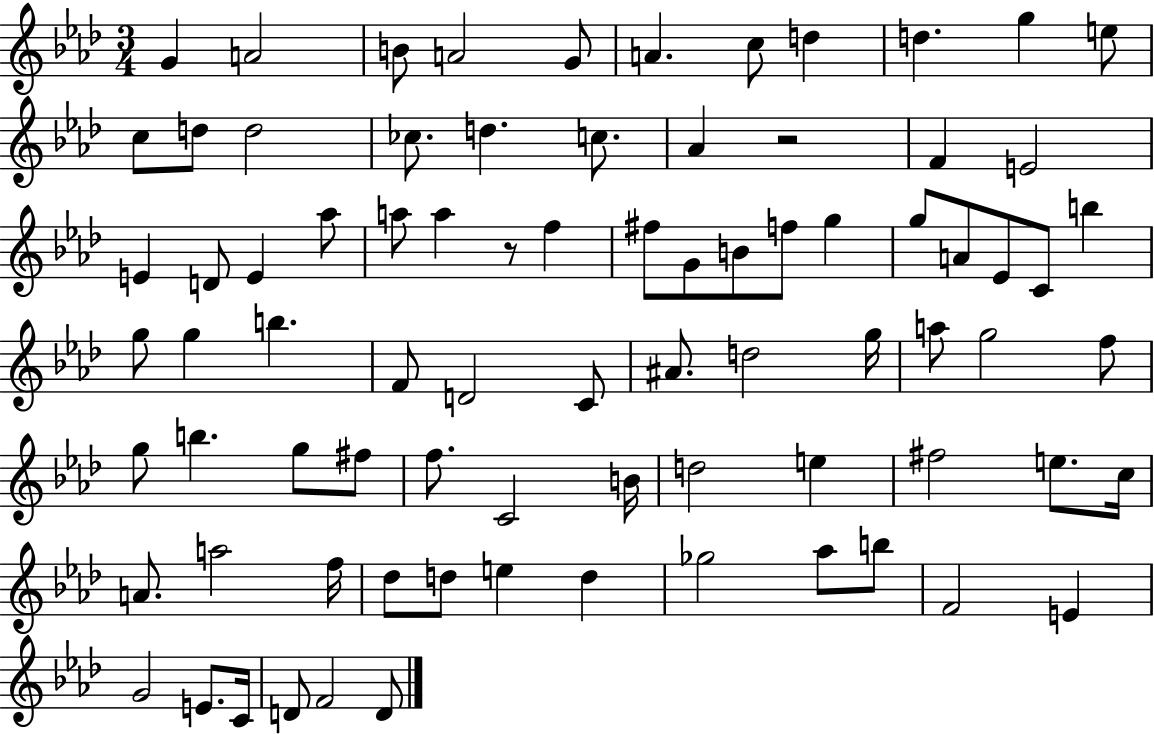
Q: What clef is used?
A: treble